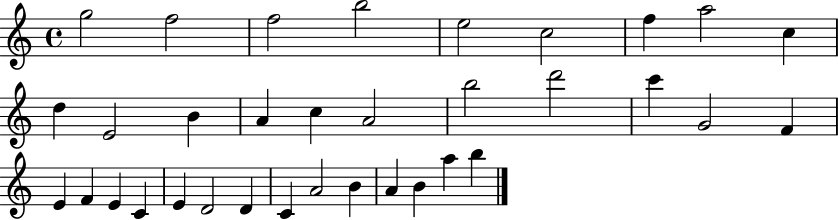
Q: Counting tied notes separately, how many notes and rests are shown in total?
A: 34